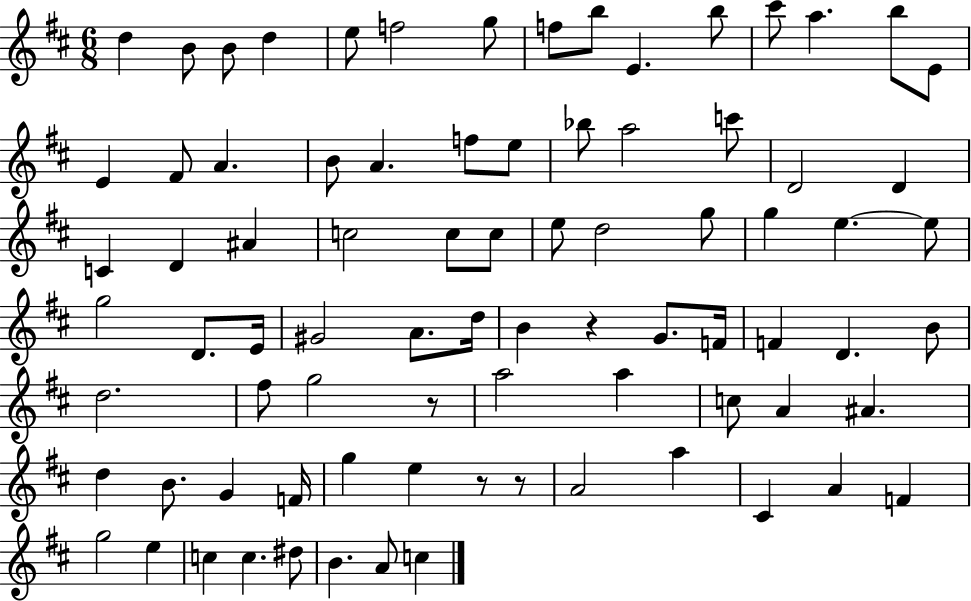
{
  \clef treble
  \numericTimeSignature
  \time 6/8
  \key d \major
  d''4 b'8 b'8 d''4 | e''8 f''2 g''8 | f''8 b''8 e'4. b''8 | cis'''8 a''4. b''8 e'8 | \break e'4 fis'8 a'4. | b'8 a'4. f''8 e''8 | bes''8 a''2 c'''8 | d'2 d'4 | \break c'4 d'4 ais'4 | c''2 c''8 c''8 | e''8 d''2 g''8 | g''4 e''4.~ e''8 | \break g''2 d'8. e'16 | gis'2 a'8. d''16 | b'4 r4 g'8. f'16 | f'4 d'4. b'8 | \break d''2. | fis''8 g''2 r8 | a''2 a''4 | c''8 a'4 ais'4. | \break d''4 b'8. g'4 f'16 | g''4 e''4 r8 r8 | a'2 a''4 | cis'4 a'4 f'4 | \break g''2 e''4 | c''4 c''4. dis''8 | b'4. a'8 c''4 | \bar "|."
}